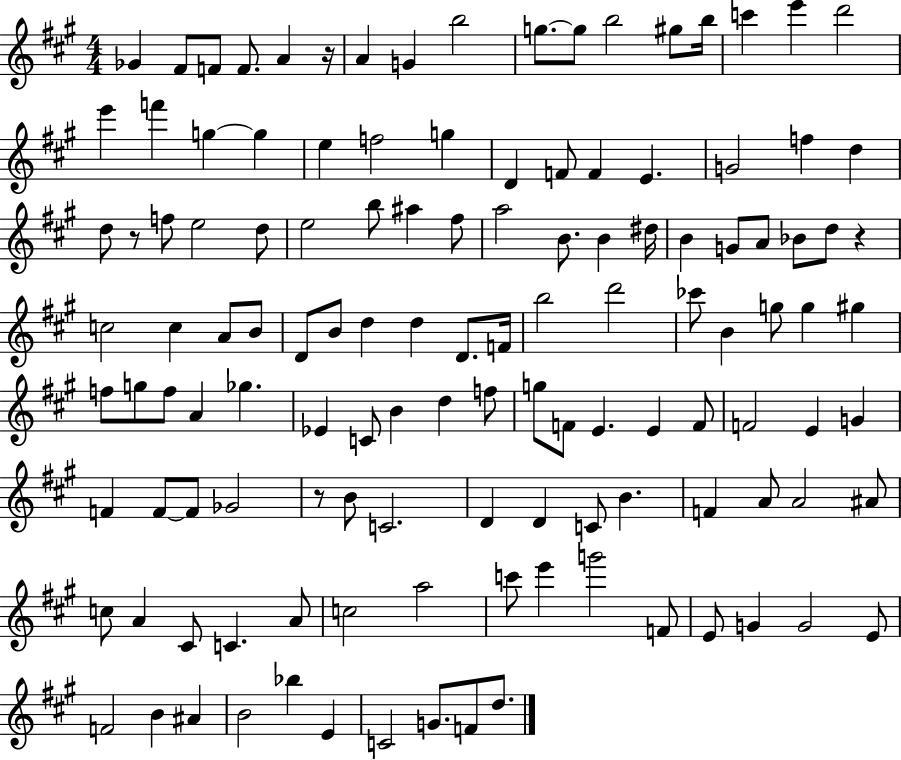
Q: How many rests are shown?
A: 4